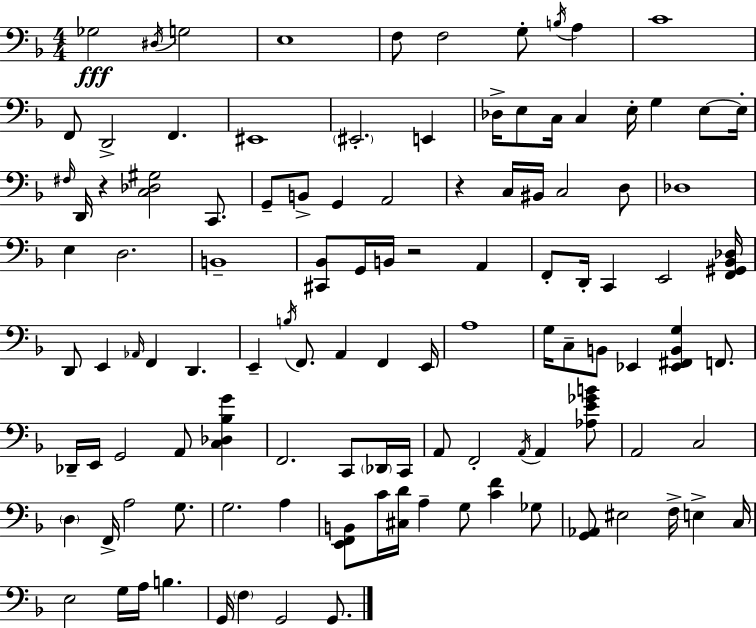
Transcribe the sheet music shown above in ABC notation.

X:1
T:
M:4/4
L:1/8
K:F clef=bass
!fff!_G,4 {/^D,/2} =G,4 | E,8 | F, F,4 .G, {/=B,/2} A,2 | C8 |
F,, !accent!D,,4 F,,3 | ^E,,8 | .^E,,6 =E,,2 | !accent!_D,/2 E, C,/2 C,2 .E,/2 G,2 E,- .E,/2 |
{^F,/2} D,,/2 z2 [C,_D,^G,]4 C,,3/2 | !tenuto!G,, !accent!=B,, G,,2 A,,4 | z2 C,/2 ^B,,/2 C,4 D, | _D,8 |
E,2 D,6 | !tenuto!=B,,8 | [^C,,B,,] G,,/2 =B,,/2 z4 A,,2 | .F,, .D,,/2 C,,2 E,,4 [F,,^G,,B,,_D,]/2 |
D,, E,,2 {_A,,/2} F,,2 D,,3 | !tenuto!E,,2 {/=B,/2} F,,3/2 A,,2 F,,2 E,,/2 | A,8 | G,/2 !tenuto!C, =B,, _E,,2 [_E,,^F,,=B,,G,]2 =F,,3/2 |
!tenuto!_D,,/2 E,,/2 G,,4 A,, [C,_D,B,G]2 | F,,6 C,, _D,,/2 C,,/2 | A,, .F,,4 {/A,,/2} A,,2 [_A,E_G=B] | A,,4 C,4 |
D,2 !accent!F,,/2 A,4 G,3/2 | G,6 A,2 | [E,,F,,=B,,] C/2 [^C,D]/2 !tenuto!A,2 G, [=CF]2 _G, | [G,,_A,,] ^E,4 !accent!F,/2 !accent!=E,2 C,/2 |
E,4 G,/2 A,/2 =B,3 | G,,/2 F,2 G,,4 G,,3/2 |]